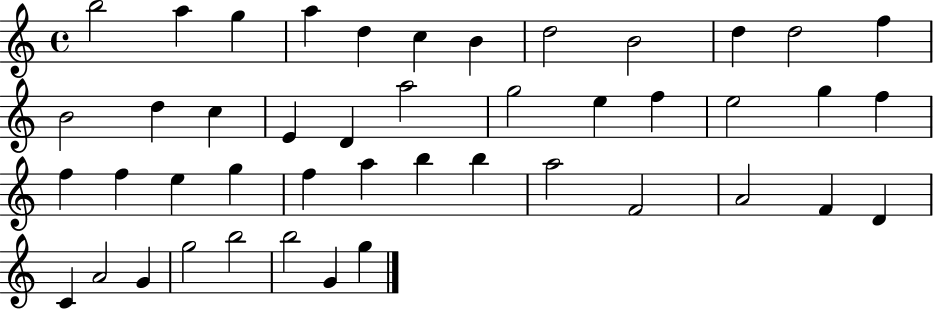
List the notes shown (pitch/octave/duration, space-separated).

B5/h A5/q G5/q A5/q D5/q C5/q B4/q D5/h B4/h D5/q D5/h F5/q B4/h D5/q C5/q E4/q D4/q A5/h G5/h E5/q F5/q E5/h G5/q F5/q F5/q F5/q E5/q G5/q F5/q A5/q B5/q B5/q A5/h F4/h A4/h F4/q D4/q C4/q A4/h G4/q G5/h B5/h B5/h G4/q G5/q